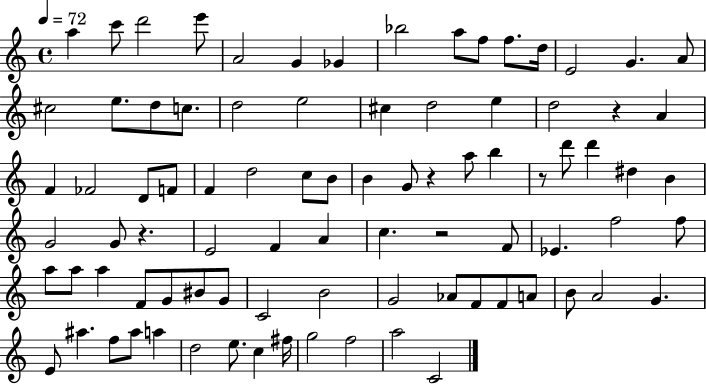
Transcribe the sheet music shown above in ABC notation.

X:1
T:
M:C
L:1/8
Q:1/4=72
K:C
a2 c' d'4 e' | A4 G2 _G2 | _b4 a f f3/2 d/2 | E4 G3 A |
^c4 e3/2 d =c3/2 | d4 e4 | ^c2 d4 e2 | d4 z2 A2 |
F2 _F4 D =F | F2 d4 c B | B2 G z2 a b2 | z d' d'2 ^d2 B2 |
G4 G z3 | E4 F2 A2 | c3 z4 F | _E3 f4 f |
a a a2 F G ^B G | C4 B4 | G4 _A F F =A | B A4 G3 |
E ^a3 f ^a =a2 | d4 e3/2 c2 ^f/2 | g4 f4 | a4 C4 |]